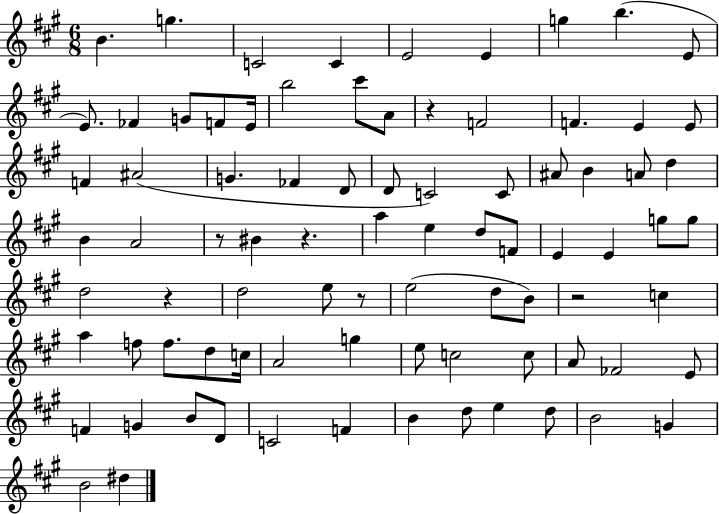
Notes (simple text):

B4/q. G5/q. C4/h C4/q E4/h E4/q G5/q B5/q. E4/e E4/e. Fb4/q G4/e F4/e E4/s B5/h C#6/e A4/e R/q F4/h F4/q. E4/q E4/e F4/q A#4/h G4/q. Fb4/q D4/e D4/e C4/h C4/e A#4/e B4/q A4/e D5/q B4/q A4/h R/e B#4/q R/q. A5/q E5/q D5/e F4/e E4/q E4/q G5/e G5/e D5/h R/q D5/h E5/e R/e E5/h D5/e B4/e R/h C5/q A5/q F5/e F5/e. D5/e C5/s A4/h G5/q E5/e C5/h C5/e A4/e Fb4/h E4/e F4/q G4/q B4/e D4/e C4/h F4/q B4/q D5/e E5/q D5/e B4/h G4/q B4/h D#5/q